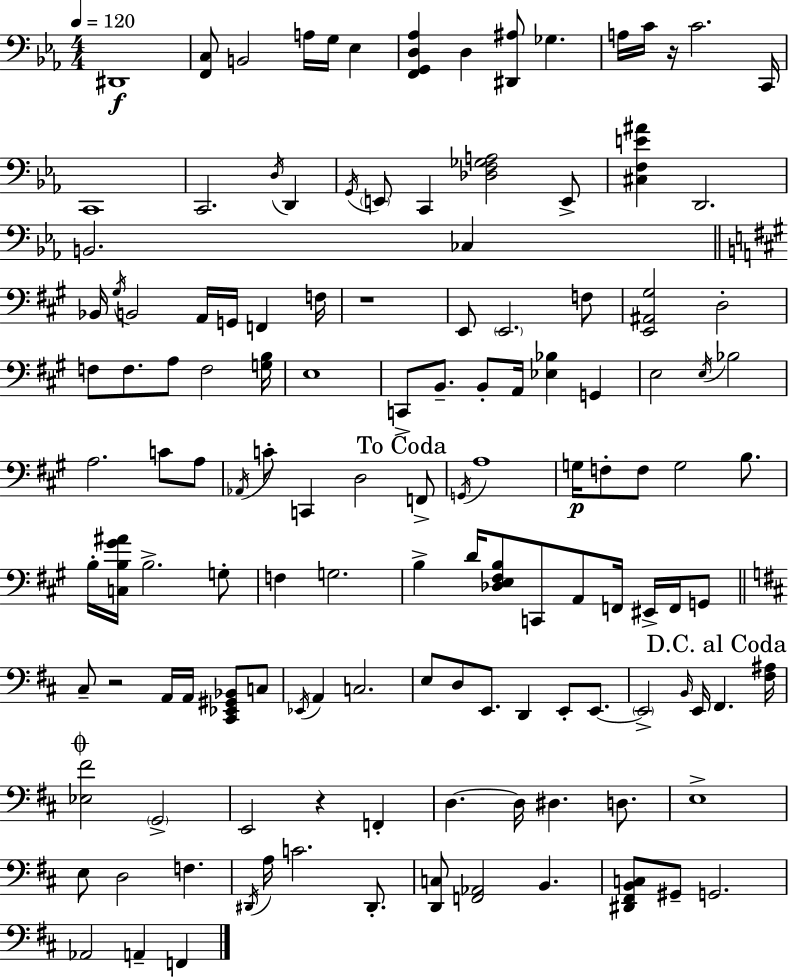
D#2/w [F2,C3]/e B2/h A3/s G3/s Eb3/q [F2,G2,D3,Ab3]/q D3/q [D#2,A#3]/e Gb3/q. A3/s C4/s R/s C4/h. C2/s C2/w C2/h. {D3/s} D2/q {G2/s} E2/e C2/q [Db3,F3,Gb3,A3]/h E2/e [C#3,F3,E4,A#4]/q D2/h. B2/h. Cb3/q Bb2/s {G#3/s} B2/h A2/s G2/s F2/q F3/s R/w E2/e E2/h. F3/e [E2,A#2,G#3]/h D3/h F3/e F3/e. A3/e F3/h [G3,B3]/s E3/w C2/e B2/e. B2/e A2/s [Eb3,Bb3]/q G2/q E3/h {E3/s} Bb3/h A3/h. C4/e A3/e {Ab2/s} C4/e C2/q D3/h F2/e {G2/s} A3/w G3/s F3/e F3/e G3/h B3/e. B3/s [C3,B3,G#4,A#4]/s B3/h. G3/e F3/q G3/h. B3/q D4/s [Db3,E3,F#3,B3]/e C2/e A2/e F2/s E#2/s F2/s G2/e C#3/e R/h A2/s A2/s [C#2,Eb2,G#2,Bb2]/e C3/e {Eb2/s} A2/q C3/h. E3/e D3/e E2/e. D2/q E2/e E2/e. E2/h {B2/s} E2/s F#2/q. [F#3,A#3]/s [Eb3,F#4]/h G2/h E2/h R/q F2/q D3/q. D3/s D#3/q. D3/e. E3/w E3/e D3/h F3/q. {D#2/s} A3/s C4/h. D#2/e. [D2,C3]/e [F2,Ab2]/h B2/q. [D#2,F#2,B2,C3]/e G#2/e G2/h. Ab2/h A2/q F2/q